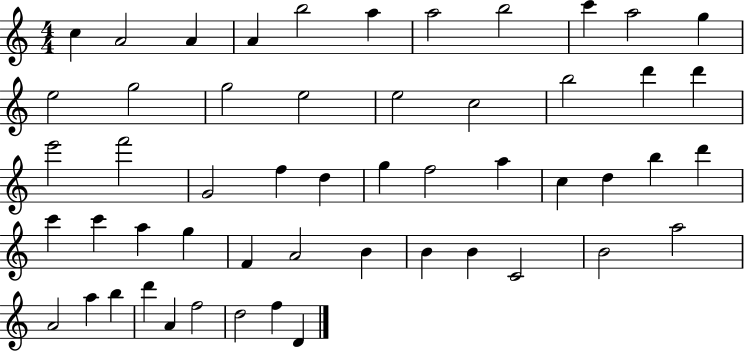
C5/q A4/h A4/q A4/q B5/h A5/q A5/h B5/h C6/q A5/h G5/q E5/h G5/h G5/h E5/h E5/h C5/h B5/h D6/q D6/q E6/h F6/h G4/h F5/q D5/q G5/q F5/h A5/q C5/q D5/q B5/q D6/q C6/q C6/q A5/q G5/q F4/q A4/h B4/q B4/q B4/q C4/h B4/h A5/h A4/h A5/q B5/q D6/q A4/q F5/h D5/h F5/q D4/q